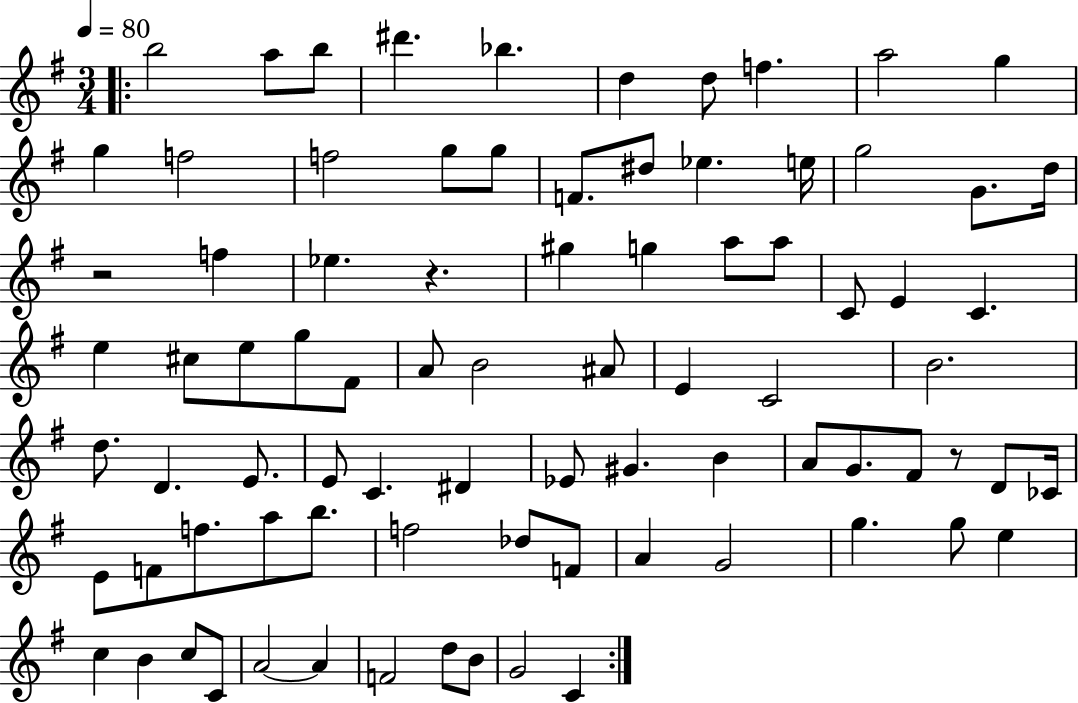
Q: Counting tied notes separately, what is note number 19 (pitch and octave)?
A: E5